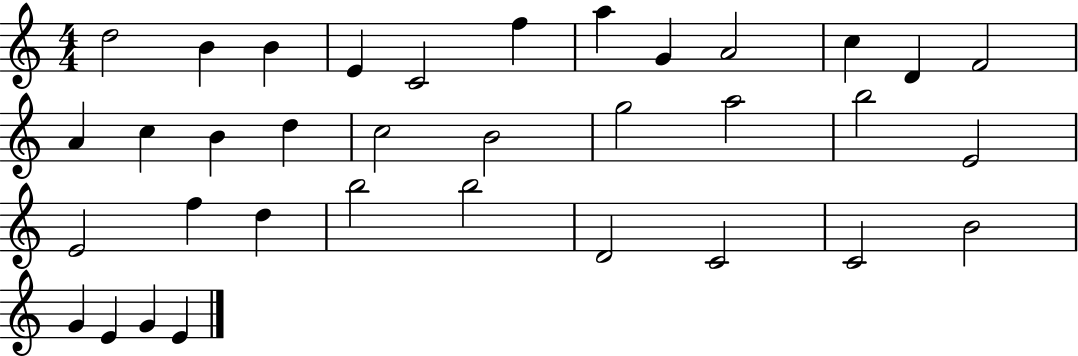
X:1
T:
M:4/4
L:1/8
K:C
d4 B2 B2 | E2 C4 f2 | a2 G2 A4 | c2 D2 F4 |
A2 c2 B2 d2 | c4 B4 | g4 a4 | b4 E4 |
E4 f2 d2 | b4 b4 | D4 C4 | C4 B4 |
G2 E2 G2 E2 |]